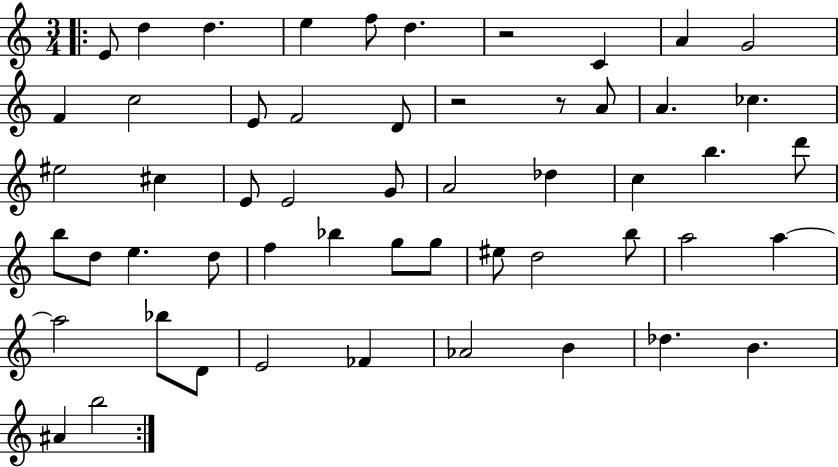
X:1
T:
M:3/4
L:1/8
K:C
|: E d2 d3 | e2 f d3 | z4 C2 | A2 G4 |
F2 c4 | E F4 D | z4 z A | A3 _c3 |
^e4 ^c2 | E E4 G | A4 _d2 | c2 b3 d' |
b d e3 d | f2 _b2 g g | ^e d4 b | a4 a2- |
a4 _b D | E4 _F2 | _A4 B2 | _d3 B3 |
^A2 b4 :|